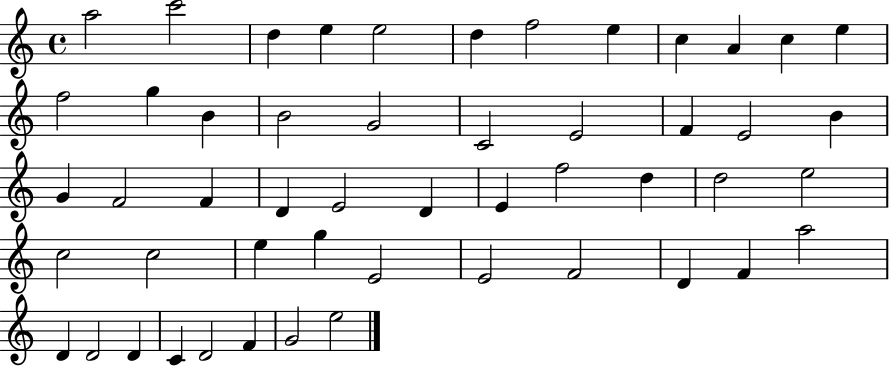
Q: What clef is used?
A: treble